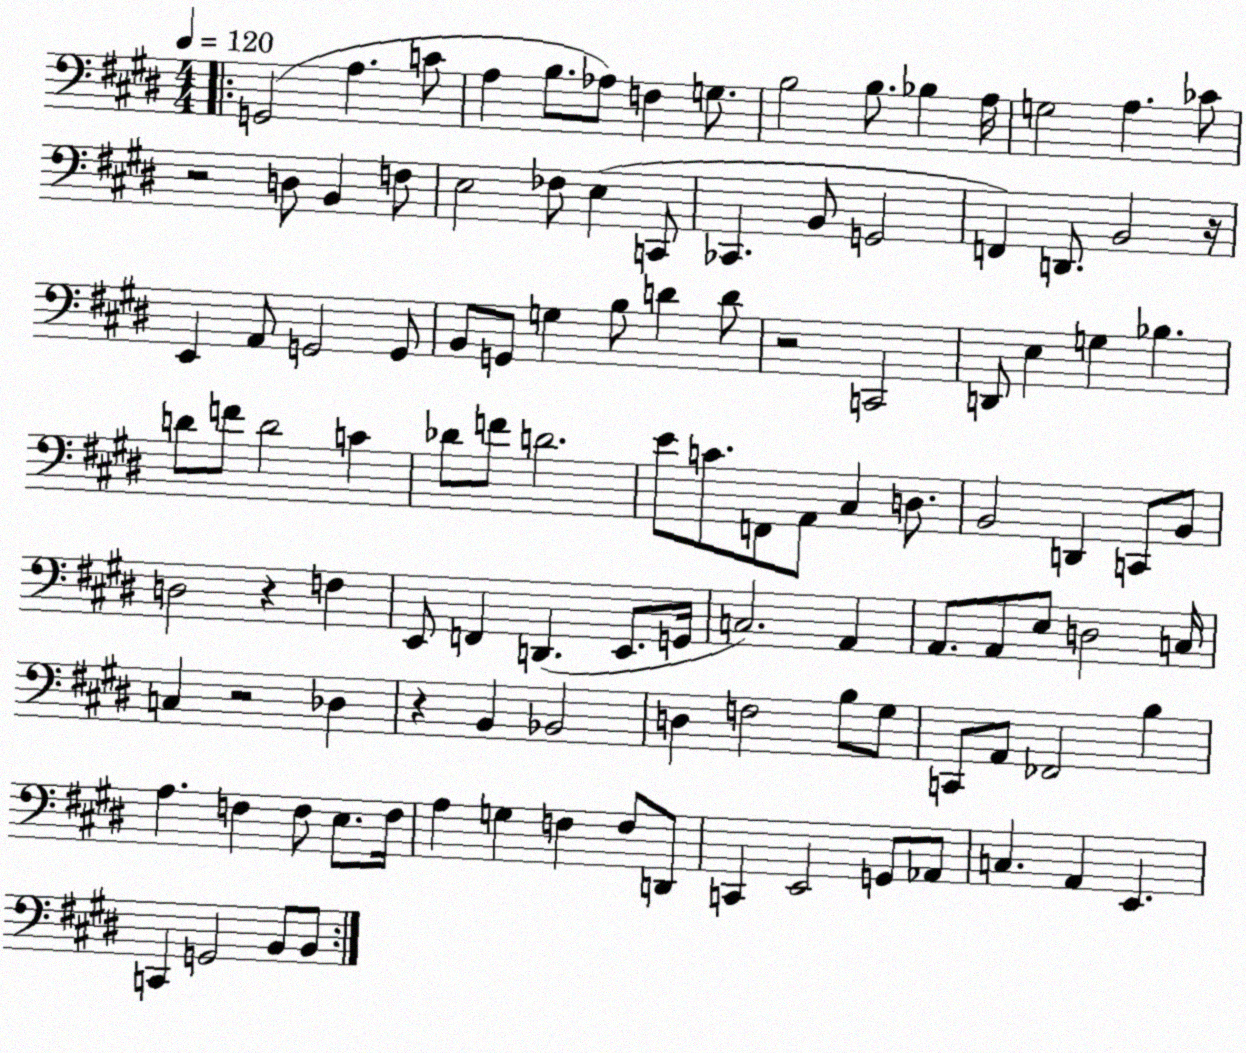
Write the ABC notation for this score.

X:1
T:
M:4/4
L:1/8
Q:1/4=120
K:E clef=bass
|: (=G,,4 A,3 =C | A,2 B,3/2 _A,) =F,2 =G,3/2 | B,4 B,3/2 _B,2 A,/2 | =G,4 A,3 _C |
z4 =D, B,,2 =F, | E,4 _F, (E,2 =C,, | _C,,3 B,, =G,,4 | =F,,2) =D,,3/2 B,,4 z/2 |
E,,2 A,, =G,,4 =G,, | B,, =G,, =G,2 B, =D2 =D | z4 =C,,4 | =D,, E,2 =G,2 _B,3 |
=D =F =D4 =C2 | _D =F =D6 | E =C3/2 =F,, A,, ^C,2 =D,3/2 | B,,4 =D,,2 =C,, B,, |
=D,4 z2 =F,2 | E,, =F,,2 (=D,,3 E,,3/2 =G,,/2 | =C,6) A,,2 | A,,3/2 A,, E, =D,4 =C,/2 |
=C,2 z4 _D,2 | z2 B,,2 _B,,4 | =D,2 =F,4 B, G, | =C,, A,, _F,,4 B,2 |
A,3 =F,2 =F, E,3/2 =F,/2 | A,2 =G,2 =F,2 =F, =D,, | =C,,2 E,,4 =G,, _A,, | =C,3 A,,2 E,,3 |
=C,,2 =G,,4 B,, B,, :|